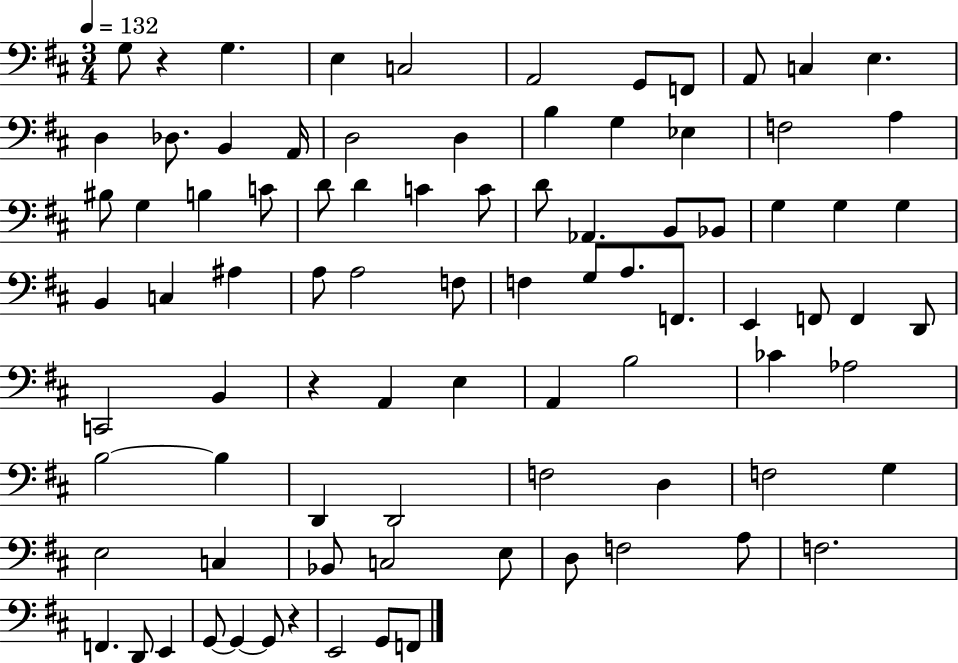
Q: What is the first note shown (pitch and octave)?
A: G3